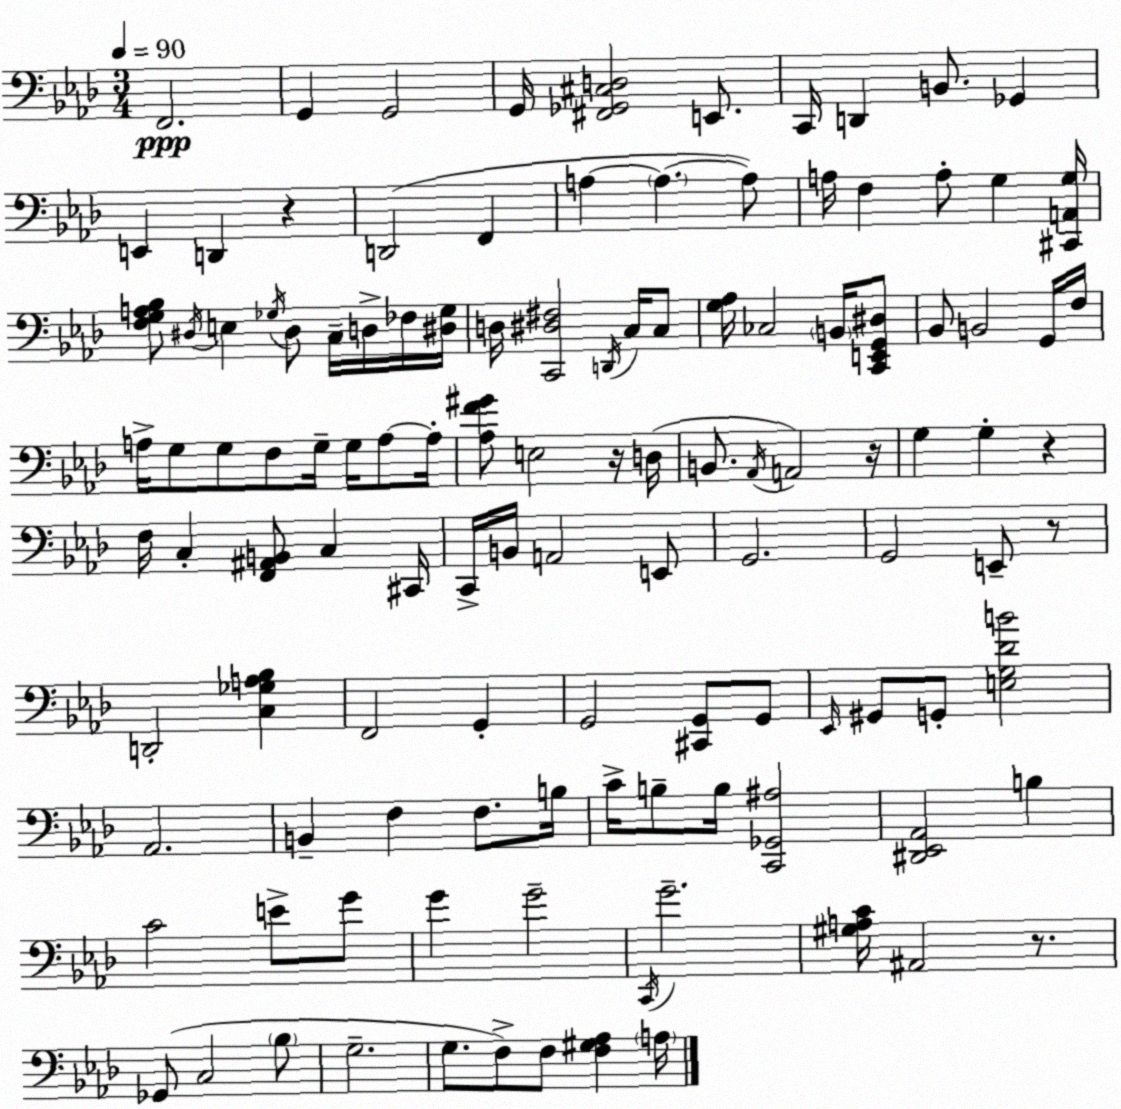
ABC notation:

X:1
T:
M:3/4
L:1/8
Q:1/4=90
K:Ab clef=bass
!ppp!F,,6 | G,,2 G,,4 | G,,/2 [^F,,_G,,^C,=D,]4 =E,,3/2 | C,,/2 =D,,2 =B,,3/2 _G,,2 |
=E,,2 =D,,2 z2 | (=D,,4 F,,2 | =A,2- =A,3- =A,) | =A,/2 F,2 .=A, G,2 [^C,,=A,,G,]/2 |
[F,G,=A,B,] {/^D,/2} =E,2 {/_G,/2} ^D, !tenuto!C,/2 !accent!=D,/2 _F,/2 [^D,_G,]/2 | =D,/2 [C,,^D,^F,]4 {/=D,,/2} C,/2 C, | [G,A,]/2 _C,4 =B,,/2 [=C,,=E,,G,,^D,] | B,, =B,,4 G,,/2 F,/2 |
!accent!=A,/2 G, G, F, !tenuto!G,/2 G,/2 =A,- .=A,/2 | [A,F^G] =E,4 z/2 (=D,/2 | =B,,3/2 {/A,,/2} =A,,4) z/2 | G,2 .G,2 z2 |
F,/2 .C,2 [F,,^A,,=B,,] C,2 ^C,,/2 | !accent!C,,/2 =B,,/2 =A,,4 =E,, | G,,6 | G,,4 !tenuto!=E,, z |
.=D,,4 [C,_G,=A,B,]2 | F,,4 .G,,2 | G,,4 [^C,,G,,] G,, | {E,,/2} ^G,, .=G,, [=E,=G,D=B]4 |
A,,6 | !tenuto!=B,,2 F,2 F,3/2 =B,/2 | !accent!C/2 !tenuto!=B, =B,/2 [C,,_G,,^A,]4 | [^D,,E,,A,,]4 =B,2 |
C4 !accent!=E G | G2 !tenuto!G4 | {/C,,/2} !tenuto!G6 | [^G,=A,C]/2 ^A,,4 z3/2 |
(_G,, C,4 B, | !tenuto!G,6 | G,3/2 !accent!F,) F, [F,^G,A,]2 =A,/2 |]